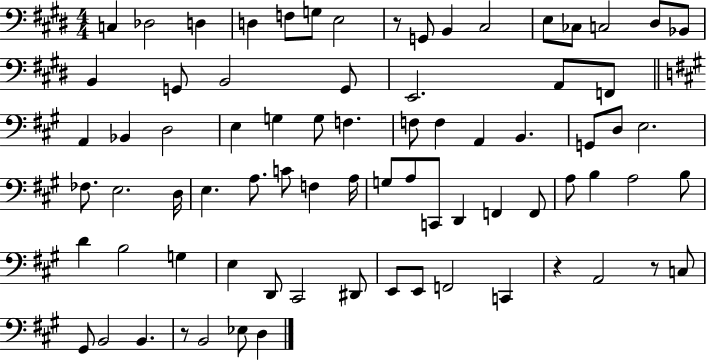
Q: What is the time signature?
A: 4/4